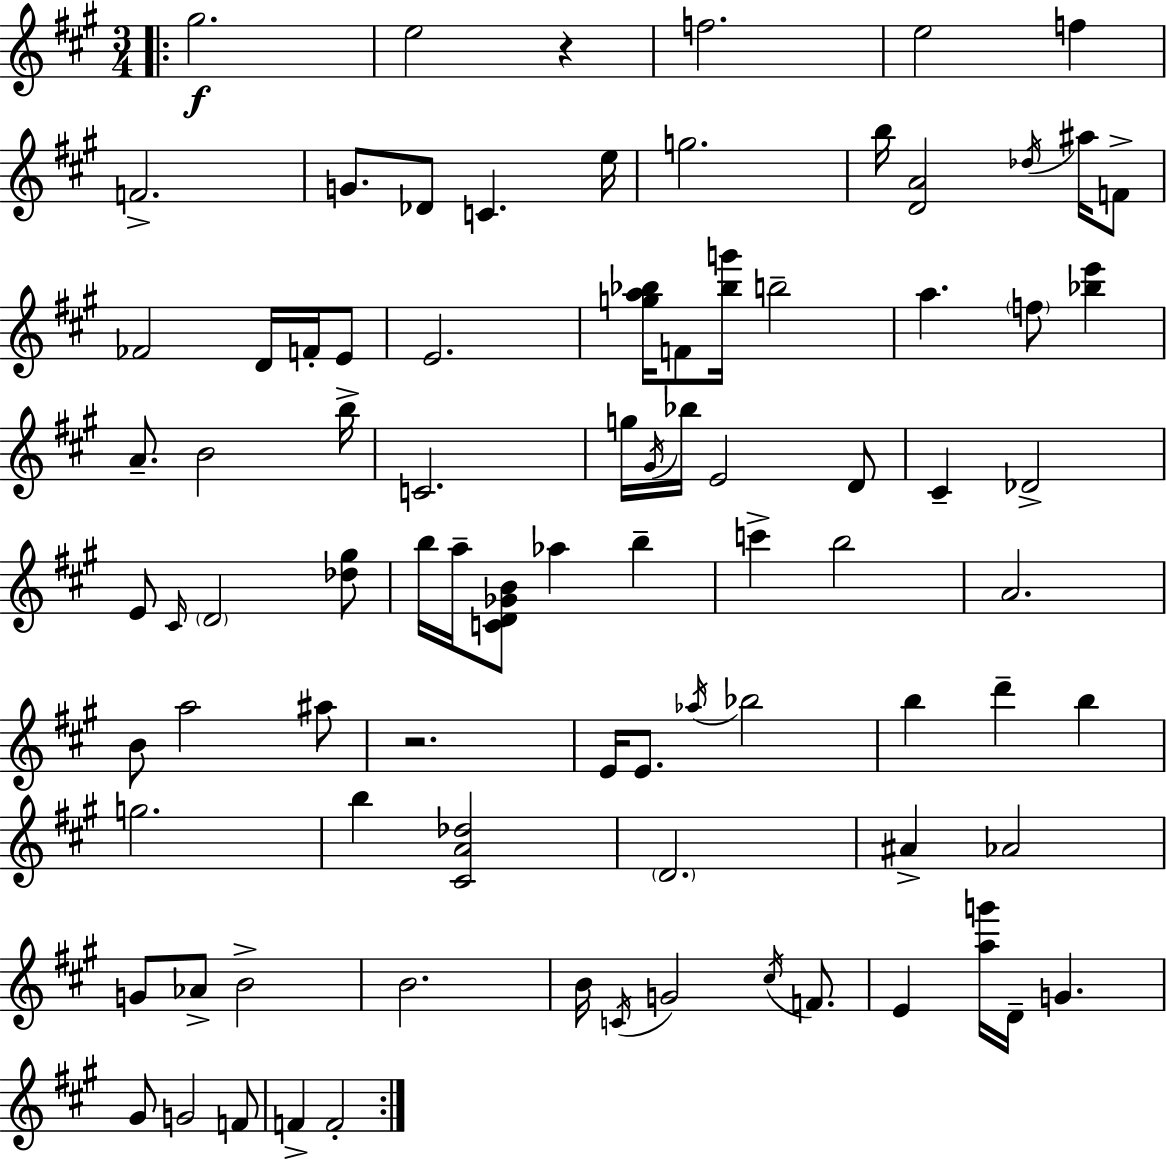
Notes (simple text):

G#5/h. E5/h R/q F5/h. E5/h F5/q F4/h. G4/e. Db4/e C4/q. E5/s G5/h. B5/s [D4,A4]/h {Db5/s} A#5/s F4/e Fb4/h D4/s F4/s E4/e E4/h. [G5,A5,Bb5]/s F4/e [Bb5,G6]/s B5/h A5/q. F5/e [Bb5,E6]/q A4/e. B4/h B5/s C4/h. G5/s {G#4/s} Bb5/s E4/h D4/e C#4/q Db4/h E4/e {C#4/s} D4/h [Db5,G#5]/e B5/s A5/s [C4,D4,Gb4,B4]/e Ab5/q B5/q C6/q B5/h A4/h. B4/e A5/h A#5/e R/h. E4/s E4/e. {Ab5/s} Bb5/h B5/q D6/q B5/q G5/h. B5/q [C#4,A4,Db5]/h D4/h. A#4/q Ab4/h G4/e Ab4/e B4/h B4/h. B4/s {C4/s} G4/h {C#5/s} F4/e. E4/q [A5,G6]/s D4/s G4/q. G#4/e G4/h F4/e F4/q F4/h